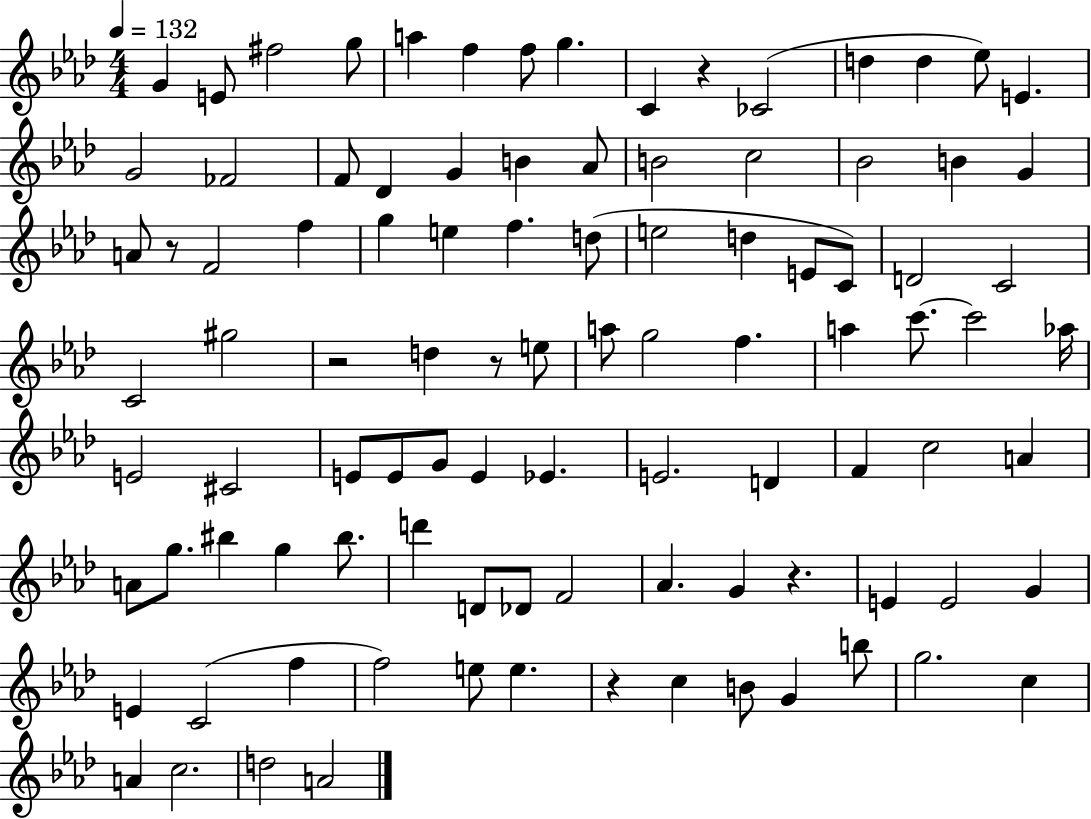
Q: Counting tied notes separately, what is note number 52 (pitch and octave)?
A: C#4